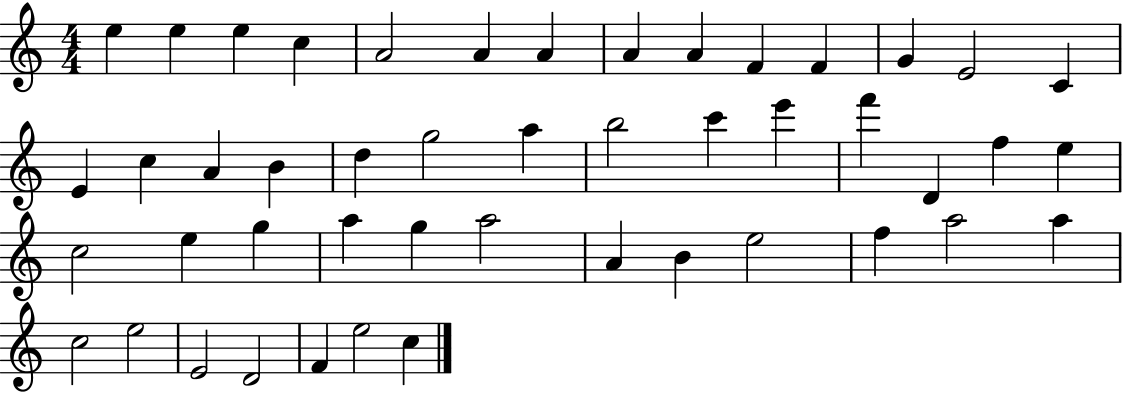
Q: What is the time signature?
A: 4/4